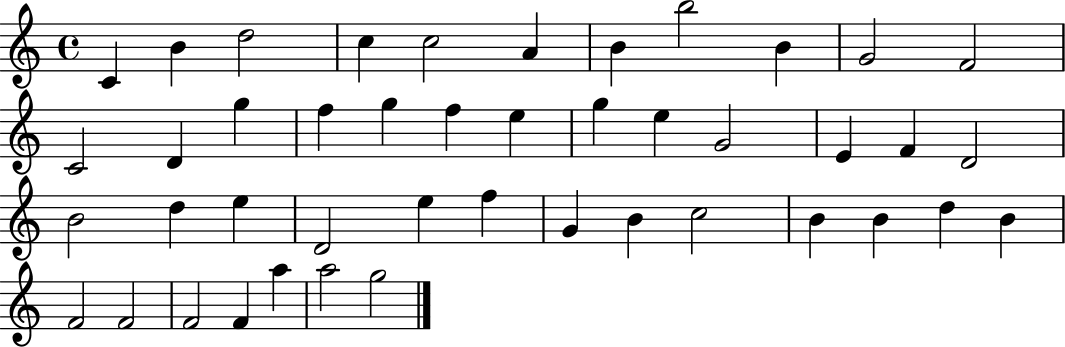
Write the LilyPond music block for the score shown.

{
  \clef treble
  \time 4/4
  \defaultTimeSignature
  \key c \major
  c'4 b'4 d''2 | c''4 c''2 a'4 | b'4 b''2 b'4 | g'2 f'2 | \break c'2 d'4 g''4 | f''4 g''4 f''4 e''4 | g''4 e''4 g'2 | e'4 f'4 d'2 | \break b'2 d''4 e''4 | d'2 e''4 f''4 | g'4 b'4 c''2 | b'4 b'4 d''4 b'4 | \break f'2 f'2 | f'2 f'4 a''4 | a''2 g''2 | \bar "|."
}